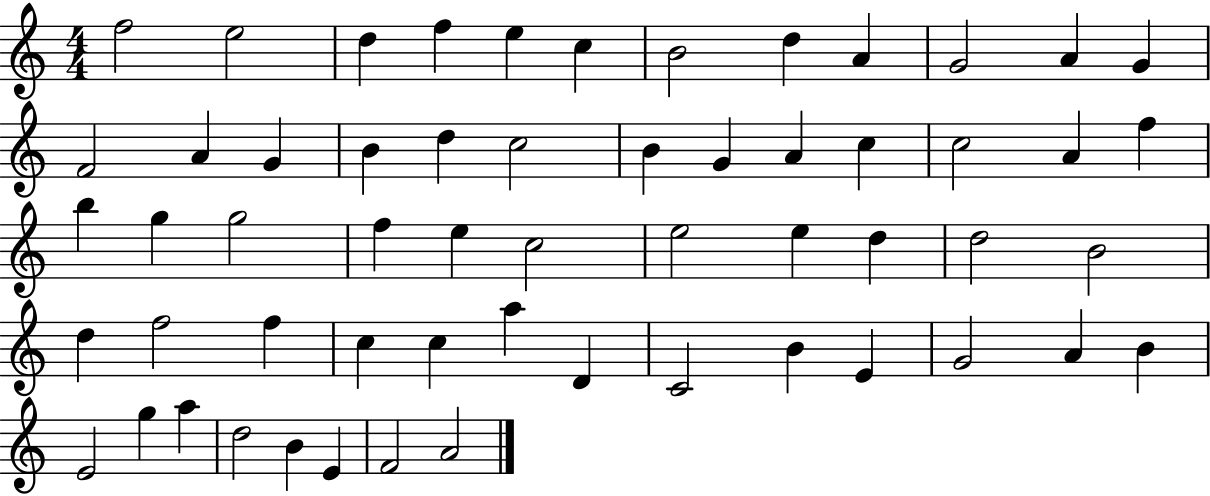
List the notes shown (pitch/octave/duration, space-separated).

F5/h E5/h D5/q F5/q E5/q C5/q B4/h D5/q A4/q G4/h A4/q G4/q F4/h A4/q G4/q B4/q D5/q C5/h B4/q G4/q A4/q C5/q C5/h A4/q F5/q B5/q G5/q G5/h F5/q E5/q C5/h E5/h E5/q D5/q D5/h B4/h D5/q F5/h F5/q C5/q C5/q A5/q D4/q C4/h B4/q E4/q G4/h A4/q B4/q E4/h G5/q A5/q D5/h B4/q E4/q F4/h A4/h